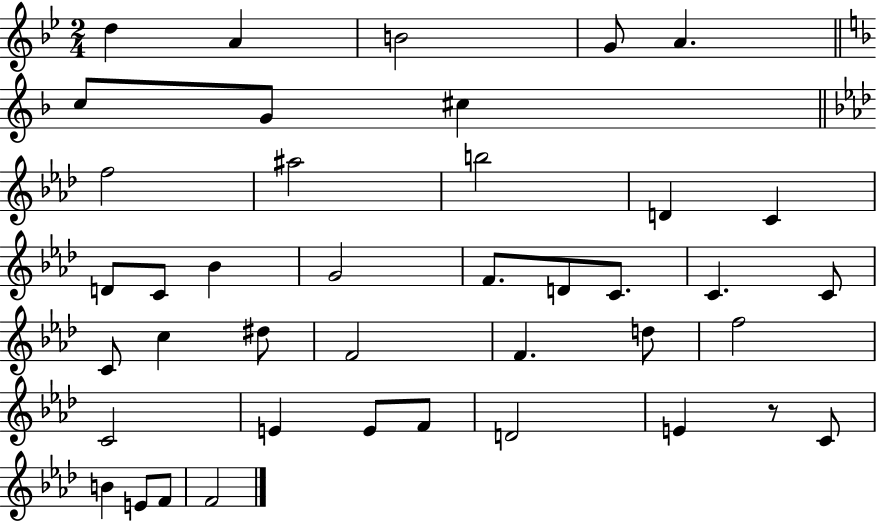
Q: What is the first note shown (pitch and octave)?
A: D5